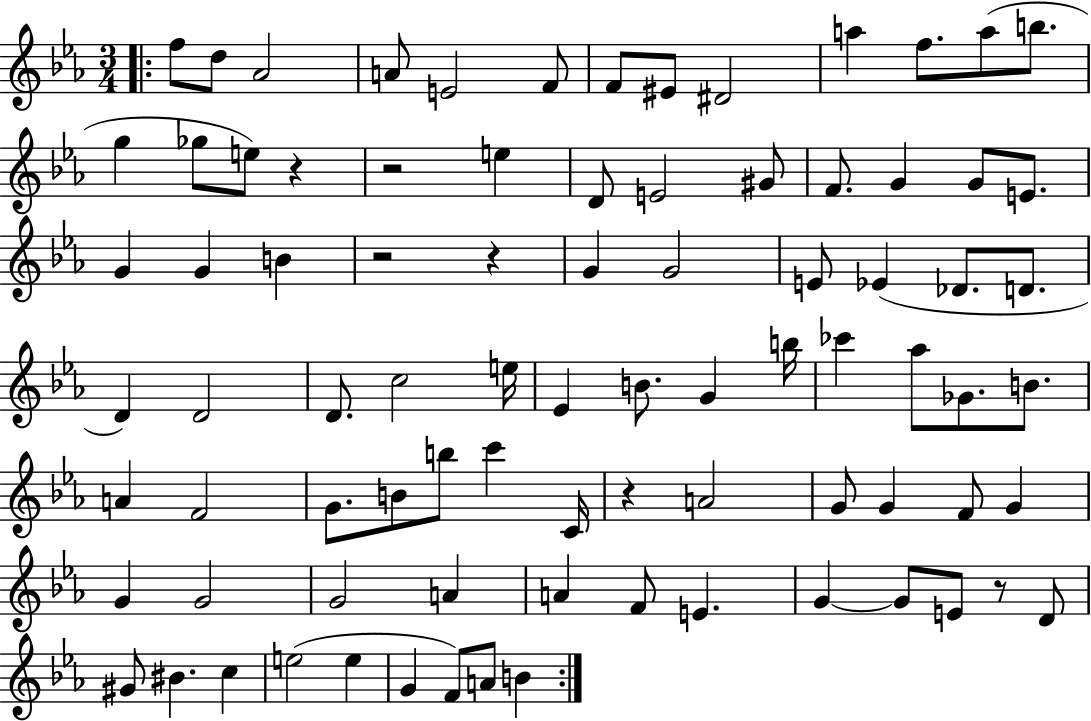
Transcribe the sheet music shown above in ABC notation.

X:1
T:
M:3/4
L:1/8
K:Eb
|: f d A4 | =A =E4 F | F ^E ^D4 | =a2 f3/2 (=a =b3/2 |
g2 _g =e) z2 | z4 =e2 | D =E4 ^G | F3/2 G2 G =E3/2 |
G2 G2 =B2 | z4 z2 | G2 G4 | =E (_E2 _D3/2 =D3/2 |
D2) D4 | D3/2 c4 =e/2 | E2 =B3/2 G2 =b/2 | _c'2 a _G3/2 =B3/2 |
=A2 F4 | G3/2 =B =b c'2 C/2 | z2 =A4 | G G2 F G2 |
G2 G4 | G4 =A2 | =A2 F =E3 | G2- G =E z D |
^G ^B3 c2 | (=e4 =e2 | G2 F) =A =B2 :|